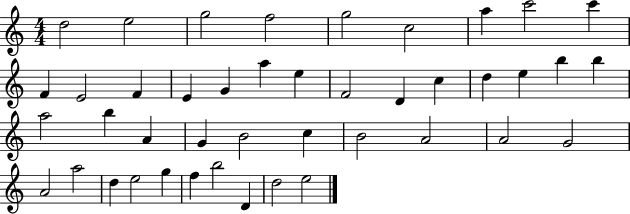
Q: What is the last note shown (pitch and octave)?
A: E5